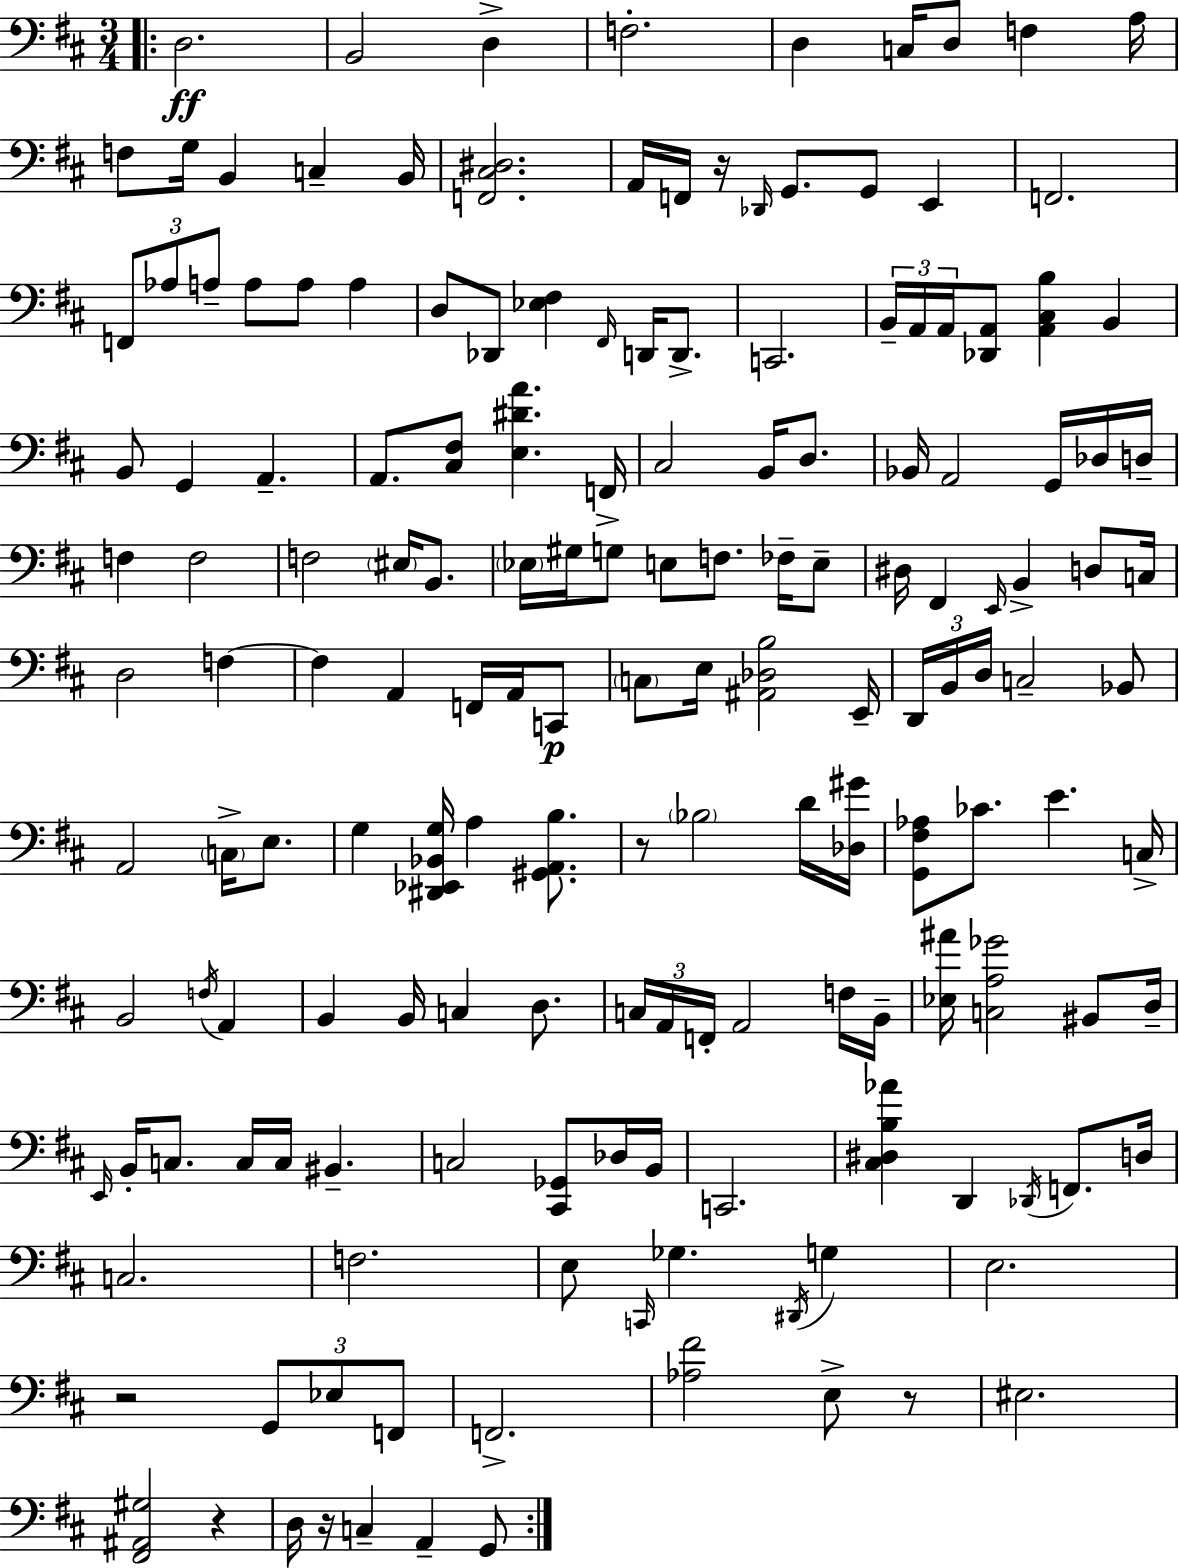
{
  \clef bass
  \numericTimeSignature
  \time 3/4
  \key d \major
  \repeat volta 2 { \bar ".|:" d2.\ff | b,2 d4-> | f2.-. | d4 c16 d8 f4 a16 | \break f8 g16 b,4 c4-- b,16 | <f, cis dis>2. | a,16 f,16 r16 \grace { des,16 } g,8. g,8 e,4 | f,2. | \break \tuplet 3/2 { f,8 aes8 a8-- } a8 a8 a4 | d8 des,8 <ees fis>4 \grace { fis,16 } d,16 d,8.-> | c,2. | \tuplet 3/2 { b,16-- a,16 a,16 } <des, a,>8 <a, cis b>4 b,4 | \break b,8 g,4 a,4.-- | a,8. <cis fis>8 <e dis' a'>4. f,16-> | cis2 b,16 d8. | bes,16 a,2 g,16 des16 d16-- | \break f4 f2 | f2 \parenthesize eis16 b,8. | \parenthesize ees16 gis16 g8 e8 f8. fes16-- e8-- | dis16 fis,4 \grace { e,16 } b,4-> d8 c16 | \break d2 f4~ | f4 a,4 f,16 a,16 c,8\p | \parenthesize c8 e16 <ais, des b>2 e,16-- | \tuplet 3/2 { d,16 b,16 d16 } c2-- bes,8 | \break a,2 \parenthesize c16-> e8. | g4 <dis, ees, bes, g>16 a4 <gis, a, b>8. | r8 \parenthesize bes2 d'16 <des gis'>16 | <g, fis aes>8 ces'8. e'4. c16-> | \break b,2 \acciaccatura { f16 } a,4 | b,4 b,16 c4 d8. | \tuplet 3/2 { c16 a,16 f,16-. } a,2 f16 b,16-- | <ees ais'>16 <c a ges'>2 bis,8 d16-- | \break \grace { e,16 } b,16-. c8. c16 c16 bis,4.-- | c2 <cis, ges,>8 des16 b,16 | c,2. | <cis dis b aes'>4 d,4 \acciaccatura { des,16 } f,8. d16 | \break c2. | f2. | e8 \grace { c,16 } ges4. \acciaccatura { dis,16 } g4 | e2. | \break r2 \tuplet 3/2 { g,8 ees8 f,8 } | f,2.-> | <aes fis'>2 e8-> r8 | eis2. | \break <fis, ais, gis>2 r4 | d16 r16 c4-- a,4-- g,8 | }
}